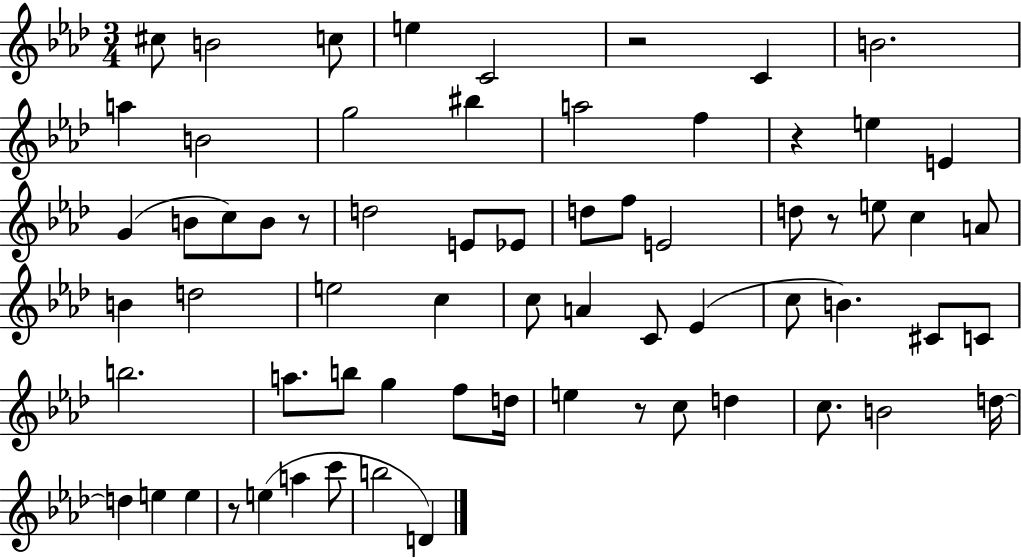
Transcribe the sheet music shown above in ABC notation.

X:1
T:
M:3/4
L:1/8
K:Ab
^c =B4 =c | =e2 C4 | z4 C2 | =B6 |
=a2 =B4 | g4 ^b2 | =a4 f2 | z2 =e2 =E2 |
(G2 =B c) =B z | =d4 =E _E | =d f =E4 | =d z =e c2 =A |
=B2 =d4 | =e4 c2 | c =A2 C (E2 | c =B3) ^C =C |
=b6 | =a3/2 =b g2 f =d/2 | =e2 z c =d2 | c3/2 =B4 =d/2- |
=d2 =e2 =e2 | z (=e2 =a2 c' | =b4 =D2) |]